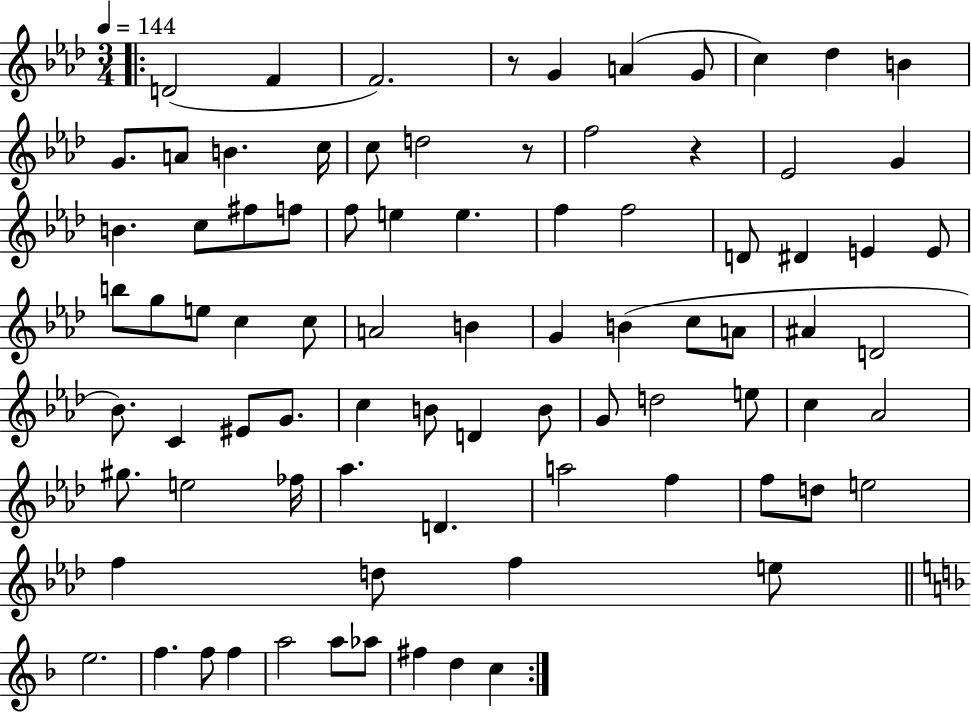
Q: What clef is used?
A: treble